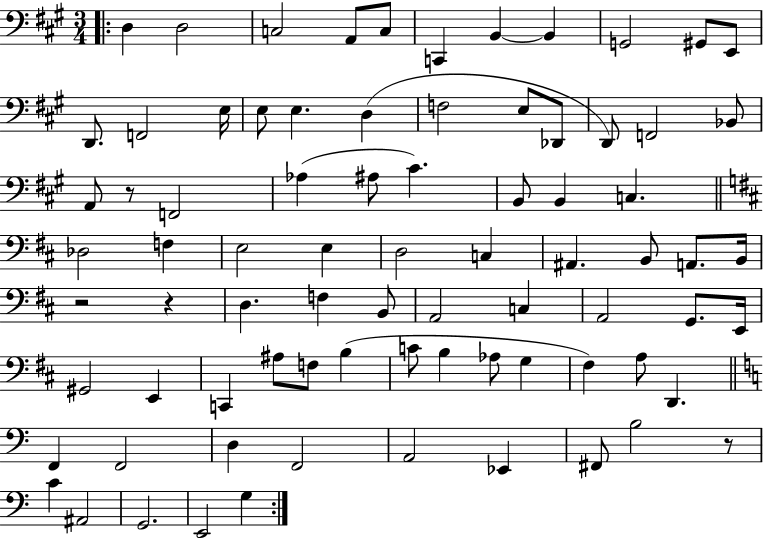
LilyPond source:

{
  \clef bass
  \numericTimeSignature
  \time 3/4
  \key a \major
  \repeat volta 2 { \bar ".|:" d4 d2 | c2 a,8 c8 | c,4 b,4~ b,4 | g,2 gis,8 e,8 | \break d,8. f,2 e16 | e8 e4. d4( | f2 e8 des,8 | d,8) f,2 bes,8 | \break a,8 r8 f,2 | aes4( ais8 cis'4.) | b,8 b,4 c4. | \bar "||" \break \key d \major des2 f4 | e2 e4 | d2 c4 | ais,4. b,8 a,8. b,16 | \break r2 r4 | d4. f4 b,8 | a,2 c4 | a,2 g,8. e,16 | \break gis,2 e,4 | c,4 ais8 f8 b4( | c'8 b4 aes8 g4 | fis4) a8 d,4. | \break \bar "||" \break \key a \minor f,4 f,2 | d4 f,2 | a,2 ees,4 | fis,8 b2 r8 | \break c'4 ais,2 | g,2. | e,2 g4 | }
}